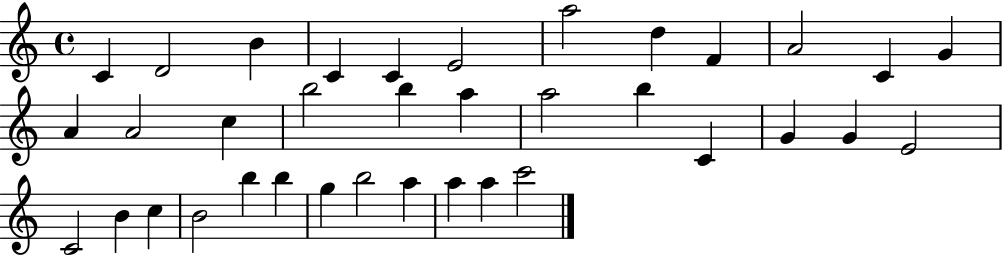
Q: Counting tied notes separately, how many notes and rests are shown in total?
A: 36